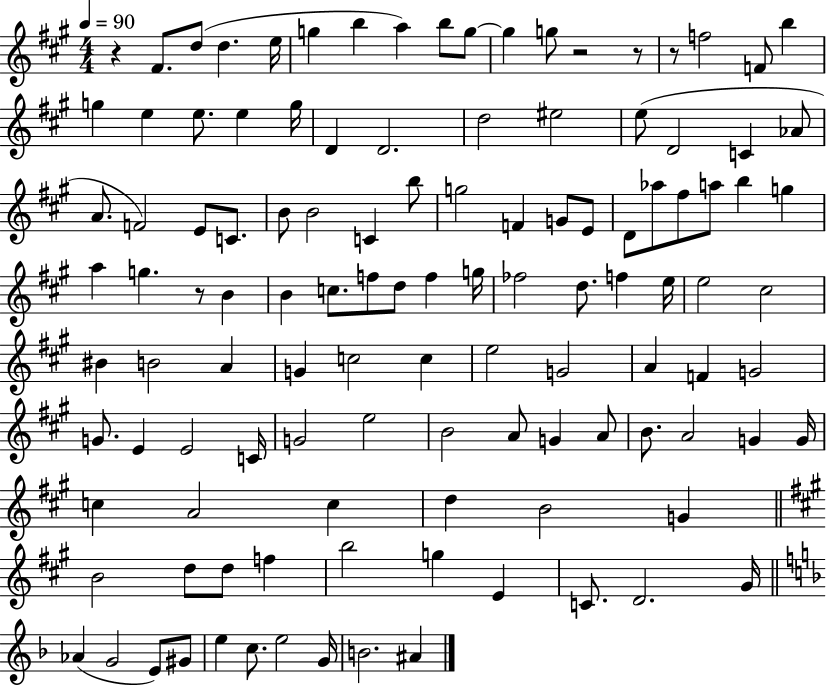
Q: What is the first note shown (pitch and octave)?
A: F#4